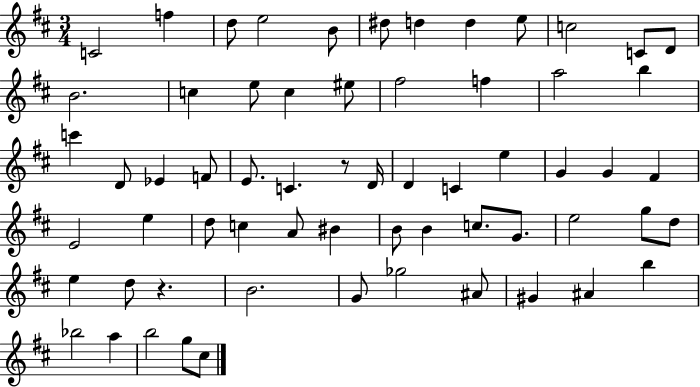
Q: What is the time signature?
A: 3/4